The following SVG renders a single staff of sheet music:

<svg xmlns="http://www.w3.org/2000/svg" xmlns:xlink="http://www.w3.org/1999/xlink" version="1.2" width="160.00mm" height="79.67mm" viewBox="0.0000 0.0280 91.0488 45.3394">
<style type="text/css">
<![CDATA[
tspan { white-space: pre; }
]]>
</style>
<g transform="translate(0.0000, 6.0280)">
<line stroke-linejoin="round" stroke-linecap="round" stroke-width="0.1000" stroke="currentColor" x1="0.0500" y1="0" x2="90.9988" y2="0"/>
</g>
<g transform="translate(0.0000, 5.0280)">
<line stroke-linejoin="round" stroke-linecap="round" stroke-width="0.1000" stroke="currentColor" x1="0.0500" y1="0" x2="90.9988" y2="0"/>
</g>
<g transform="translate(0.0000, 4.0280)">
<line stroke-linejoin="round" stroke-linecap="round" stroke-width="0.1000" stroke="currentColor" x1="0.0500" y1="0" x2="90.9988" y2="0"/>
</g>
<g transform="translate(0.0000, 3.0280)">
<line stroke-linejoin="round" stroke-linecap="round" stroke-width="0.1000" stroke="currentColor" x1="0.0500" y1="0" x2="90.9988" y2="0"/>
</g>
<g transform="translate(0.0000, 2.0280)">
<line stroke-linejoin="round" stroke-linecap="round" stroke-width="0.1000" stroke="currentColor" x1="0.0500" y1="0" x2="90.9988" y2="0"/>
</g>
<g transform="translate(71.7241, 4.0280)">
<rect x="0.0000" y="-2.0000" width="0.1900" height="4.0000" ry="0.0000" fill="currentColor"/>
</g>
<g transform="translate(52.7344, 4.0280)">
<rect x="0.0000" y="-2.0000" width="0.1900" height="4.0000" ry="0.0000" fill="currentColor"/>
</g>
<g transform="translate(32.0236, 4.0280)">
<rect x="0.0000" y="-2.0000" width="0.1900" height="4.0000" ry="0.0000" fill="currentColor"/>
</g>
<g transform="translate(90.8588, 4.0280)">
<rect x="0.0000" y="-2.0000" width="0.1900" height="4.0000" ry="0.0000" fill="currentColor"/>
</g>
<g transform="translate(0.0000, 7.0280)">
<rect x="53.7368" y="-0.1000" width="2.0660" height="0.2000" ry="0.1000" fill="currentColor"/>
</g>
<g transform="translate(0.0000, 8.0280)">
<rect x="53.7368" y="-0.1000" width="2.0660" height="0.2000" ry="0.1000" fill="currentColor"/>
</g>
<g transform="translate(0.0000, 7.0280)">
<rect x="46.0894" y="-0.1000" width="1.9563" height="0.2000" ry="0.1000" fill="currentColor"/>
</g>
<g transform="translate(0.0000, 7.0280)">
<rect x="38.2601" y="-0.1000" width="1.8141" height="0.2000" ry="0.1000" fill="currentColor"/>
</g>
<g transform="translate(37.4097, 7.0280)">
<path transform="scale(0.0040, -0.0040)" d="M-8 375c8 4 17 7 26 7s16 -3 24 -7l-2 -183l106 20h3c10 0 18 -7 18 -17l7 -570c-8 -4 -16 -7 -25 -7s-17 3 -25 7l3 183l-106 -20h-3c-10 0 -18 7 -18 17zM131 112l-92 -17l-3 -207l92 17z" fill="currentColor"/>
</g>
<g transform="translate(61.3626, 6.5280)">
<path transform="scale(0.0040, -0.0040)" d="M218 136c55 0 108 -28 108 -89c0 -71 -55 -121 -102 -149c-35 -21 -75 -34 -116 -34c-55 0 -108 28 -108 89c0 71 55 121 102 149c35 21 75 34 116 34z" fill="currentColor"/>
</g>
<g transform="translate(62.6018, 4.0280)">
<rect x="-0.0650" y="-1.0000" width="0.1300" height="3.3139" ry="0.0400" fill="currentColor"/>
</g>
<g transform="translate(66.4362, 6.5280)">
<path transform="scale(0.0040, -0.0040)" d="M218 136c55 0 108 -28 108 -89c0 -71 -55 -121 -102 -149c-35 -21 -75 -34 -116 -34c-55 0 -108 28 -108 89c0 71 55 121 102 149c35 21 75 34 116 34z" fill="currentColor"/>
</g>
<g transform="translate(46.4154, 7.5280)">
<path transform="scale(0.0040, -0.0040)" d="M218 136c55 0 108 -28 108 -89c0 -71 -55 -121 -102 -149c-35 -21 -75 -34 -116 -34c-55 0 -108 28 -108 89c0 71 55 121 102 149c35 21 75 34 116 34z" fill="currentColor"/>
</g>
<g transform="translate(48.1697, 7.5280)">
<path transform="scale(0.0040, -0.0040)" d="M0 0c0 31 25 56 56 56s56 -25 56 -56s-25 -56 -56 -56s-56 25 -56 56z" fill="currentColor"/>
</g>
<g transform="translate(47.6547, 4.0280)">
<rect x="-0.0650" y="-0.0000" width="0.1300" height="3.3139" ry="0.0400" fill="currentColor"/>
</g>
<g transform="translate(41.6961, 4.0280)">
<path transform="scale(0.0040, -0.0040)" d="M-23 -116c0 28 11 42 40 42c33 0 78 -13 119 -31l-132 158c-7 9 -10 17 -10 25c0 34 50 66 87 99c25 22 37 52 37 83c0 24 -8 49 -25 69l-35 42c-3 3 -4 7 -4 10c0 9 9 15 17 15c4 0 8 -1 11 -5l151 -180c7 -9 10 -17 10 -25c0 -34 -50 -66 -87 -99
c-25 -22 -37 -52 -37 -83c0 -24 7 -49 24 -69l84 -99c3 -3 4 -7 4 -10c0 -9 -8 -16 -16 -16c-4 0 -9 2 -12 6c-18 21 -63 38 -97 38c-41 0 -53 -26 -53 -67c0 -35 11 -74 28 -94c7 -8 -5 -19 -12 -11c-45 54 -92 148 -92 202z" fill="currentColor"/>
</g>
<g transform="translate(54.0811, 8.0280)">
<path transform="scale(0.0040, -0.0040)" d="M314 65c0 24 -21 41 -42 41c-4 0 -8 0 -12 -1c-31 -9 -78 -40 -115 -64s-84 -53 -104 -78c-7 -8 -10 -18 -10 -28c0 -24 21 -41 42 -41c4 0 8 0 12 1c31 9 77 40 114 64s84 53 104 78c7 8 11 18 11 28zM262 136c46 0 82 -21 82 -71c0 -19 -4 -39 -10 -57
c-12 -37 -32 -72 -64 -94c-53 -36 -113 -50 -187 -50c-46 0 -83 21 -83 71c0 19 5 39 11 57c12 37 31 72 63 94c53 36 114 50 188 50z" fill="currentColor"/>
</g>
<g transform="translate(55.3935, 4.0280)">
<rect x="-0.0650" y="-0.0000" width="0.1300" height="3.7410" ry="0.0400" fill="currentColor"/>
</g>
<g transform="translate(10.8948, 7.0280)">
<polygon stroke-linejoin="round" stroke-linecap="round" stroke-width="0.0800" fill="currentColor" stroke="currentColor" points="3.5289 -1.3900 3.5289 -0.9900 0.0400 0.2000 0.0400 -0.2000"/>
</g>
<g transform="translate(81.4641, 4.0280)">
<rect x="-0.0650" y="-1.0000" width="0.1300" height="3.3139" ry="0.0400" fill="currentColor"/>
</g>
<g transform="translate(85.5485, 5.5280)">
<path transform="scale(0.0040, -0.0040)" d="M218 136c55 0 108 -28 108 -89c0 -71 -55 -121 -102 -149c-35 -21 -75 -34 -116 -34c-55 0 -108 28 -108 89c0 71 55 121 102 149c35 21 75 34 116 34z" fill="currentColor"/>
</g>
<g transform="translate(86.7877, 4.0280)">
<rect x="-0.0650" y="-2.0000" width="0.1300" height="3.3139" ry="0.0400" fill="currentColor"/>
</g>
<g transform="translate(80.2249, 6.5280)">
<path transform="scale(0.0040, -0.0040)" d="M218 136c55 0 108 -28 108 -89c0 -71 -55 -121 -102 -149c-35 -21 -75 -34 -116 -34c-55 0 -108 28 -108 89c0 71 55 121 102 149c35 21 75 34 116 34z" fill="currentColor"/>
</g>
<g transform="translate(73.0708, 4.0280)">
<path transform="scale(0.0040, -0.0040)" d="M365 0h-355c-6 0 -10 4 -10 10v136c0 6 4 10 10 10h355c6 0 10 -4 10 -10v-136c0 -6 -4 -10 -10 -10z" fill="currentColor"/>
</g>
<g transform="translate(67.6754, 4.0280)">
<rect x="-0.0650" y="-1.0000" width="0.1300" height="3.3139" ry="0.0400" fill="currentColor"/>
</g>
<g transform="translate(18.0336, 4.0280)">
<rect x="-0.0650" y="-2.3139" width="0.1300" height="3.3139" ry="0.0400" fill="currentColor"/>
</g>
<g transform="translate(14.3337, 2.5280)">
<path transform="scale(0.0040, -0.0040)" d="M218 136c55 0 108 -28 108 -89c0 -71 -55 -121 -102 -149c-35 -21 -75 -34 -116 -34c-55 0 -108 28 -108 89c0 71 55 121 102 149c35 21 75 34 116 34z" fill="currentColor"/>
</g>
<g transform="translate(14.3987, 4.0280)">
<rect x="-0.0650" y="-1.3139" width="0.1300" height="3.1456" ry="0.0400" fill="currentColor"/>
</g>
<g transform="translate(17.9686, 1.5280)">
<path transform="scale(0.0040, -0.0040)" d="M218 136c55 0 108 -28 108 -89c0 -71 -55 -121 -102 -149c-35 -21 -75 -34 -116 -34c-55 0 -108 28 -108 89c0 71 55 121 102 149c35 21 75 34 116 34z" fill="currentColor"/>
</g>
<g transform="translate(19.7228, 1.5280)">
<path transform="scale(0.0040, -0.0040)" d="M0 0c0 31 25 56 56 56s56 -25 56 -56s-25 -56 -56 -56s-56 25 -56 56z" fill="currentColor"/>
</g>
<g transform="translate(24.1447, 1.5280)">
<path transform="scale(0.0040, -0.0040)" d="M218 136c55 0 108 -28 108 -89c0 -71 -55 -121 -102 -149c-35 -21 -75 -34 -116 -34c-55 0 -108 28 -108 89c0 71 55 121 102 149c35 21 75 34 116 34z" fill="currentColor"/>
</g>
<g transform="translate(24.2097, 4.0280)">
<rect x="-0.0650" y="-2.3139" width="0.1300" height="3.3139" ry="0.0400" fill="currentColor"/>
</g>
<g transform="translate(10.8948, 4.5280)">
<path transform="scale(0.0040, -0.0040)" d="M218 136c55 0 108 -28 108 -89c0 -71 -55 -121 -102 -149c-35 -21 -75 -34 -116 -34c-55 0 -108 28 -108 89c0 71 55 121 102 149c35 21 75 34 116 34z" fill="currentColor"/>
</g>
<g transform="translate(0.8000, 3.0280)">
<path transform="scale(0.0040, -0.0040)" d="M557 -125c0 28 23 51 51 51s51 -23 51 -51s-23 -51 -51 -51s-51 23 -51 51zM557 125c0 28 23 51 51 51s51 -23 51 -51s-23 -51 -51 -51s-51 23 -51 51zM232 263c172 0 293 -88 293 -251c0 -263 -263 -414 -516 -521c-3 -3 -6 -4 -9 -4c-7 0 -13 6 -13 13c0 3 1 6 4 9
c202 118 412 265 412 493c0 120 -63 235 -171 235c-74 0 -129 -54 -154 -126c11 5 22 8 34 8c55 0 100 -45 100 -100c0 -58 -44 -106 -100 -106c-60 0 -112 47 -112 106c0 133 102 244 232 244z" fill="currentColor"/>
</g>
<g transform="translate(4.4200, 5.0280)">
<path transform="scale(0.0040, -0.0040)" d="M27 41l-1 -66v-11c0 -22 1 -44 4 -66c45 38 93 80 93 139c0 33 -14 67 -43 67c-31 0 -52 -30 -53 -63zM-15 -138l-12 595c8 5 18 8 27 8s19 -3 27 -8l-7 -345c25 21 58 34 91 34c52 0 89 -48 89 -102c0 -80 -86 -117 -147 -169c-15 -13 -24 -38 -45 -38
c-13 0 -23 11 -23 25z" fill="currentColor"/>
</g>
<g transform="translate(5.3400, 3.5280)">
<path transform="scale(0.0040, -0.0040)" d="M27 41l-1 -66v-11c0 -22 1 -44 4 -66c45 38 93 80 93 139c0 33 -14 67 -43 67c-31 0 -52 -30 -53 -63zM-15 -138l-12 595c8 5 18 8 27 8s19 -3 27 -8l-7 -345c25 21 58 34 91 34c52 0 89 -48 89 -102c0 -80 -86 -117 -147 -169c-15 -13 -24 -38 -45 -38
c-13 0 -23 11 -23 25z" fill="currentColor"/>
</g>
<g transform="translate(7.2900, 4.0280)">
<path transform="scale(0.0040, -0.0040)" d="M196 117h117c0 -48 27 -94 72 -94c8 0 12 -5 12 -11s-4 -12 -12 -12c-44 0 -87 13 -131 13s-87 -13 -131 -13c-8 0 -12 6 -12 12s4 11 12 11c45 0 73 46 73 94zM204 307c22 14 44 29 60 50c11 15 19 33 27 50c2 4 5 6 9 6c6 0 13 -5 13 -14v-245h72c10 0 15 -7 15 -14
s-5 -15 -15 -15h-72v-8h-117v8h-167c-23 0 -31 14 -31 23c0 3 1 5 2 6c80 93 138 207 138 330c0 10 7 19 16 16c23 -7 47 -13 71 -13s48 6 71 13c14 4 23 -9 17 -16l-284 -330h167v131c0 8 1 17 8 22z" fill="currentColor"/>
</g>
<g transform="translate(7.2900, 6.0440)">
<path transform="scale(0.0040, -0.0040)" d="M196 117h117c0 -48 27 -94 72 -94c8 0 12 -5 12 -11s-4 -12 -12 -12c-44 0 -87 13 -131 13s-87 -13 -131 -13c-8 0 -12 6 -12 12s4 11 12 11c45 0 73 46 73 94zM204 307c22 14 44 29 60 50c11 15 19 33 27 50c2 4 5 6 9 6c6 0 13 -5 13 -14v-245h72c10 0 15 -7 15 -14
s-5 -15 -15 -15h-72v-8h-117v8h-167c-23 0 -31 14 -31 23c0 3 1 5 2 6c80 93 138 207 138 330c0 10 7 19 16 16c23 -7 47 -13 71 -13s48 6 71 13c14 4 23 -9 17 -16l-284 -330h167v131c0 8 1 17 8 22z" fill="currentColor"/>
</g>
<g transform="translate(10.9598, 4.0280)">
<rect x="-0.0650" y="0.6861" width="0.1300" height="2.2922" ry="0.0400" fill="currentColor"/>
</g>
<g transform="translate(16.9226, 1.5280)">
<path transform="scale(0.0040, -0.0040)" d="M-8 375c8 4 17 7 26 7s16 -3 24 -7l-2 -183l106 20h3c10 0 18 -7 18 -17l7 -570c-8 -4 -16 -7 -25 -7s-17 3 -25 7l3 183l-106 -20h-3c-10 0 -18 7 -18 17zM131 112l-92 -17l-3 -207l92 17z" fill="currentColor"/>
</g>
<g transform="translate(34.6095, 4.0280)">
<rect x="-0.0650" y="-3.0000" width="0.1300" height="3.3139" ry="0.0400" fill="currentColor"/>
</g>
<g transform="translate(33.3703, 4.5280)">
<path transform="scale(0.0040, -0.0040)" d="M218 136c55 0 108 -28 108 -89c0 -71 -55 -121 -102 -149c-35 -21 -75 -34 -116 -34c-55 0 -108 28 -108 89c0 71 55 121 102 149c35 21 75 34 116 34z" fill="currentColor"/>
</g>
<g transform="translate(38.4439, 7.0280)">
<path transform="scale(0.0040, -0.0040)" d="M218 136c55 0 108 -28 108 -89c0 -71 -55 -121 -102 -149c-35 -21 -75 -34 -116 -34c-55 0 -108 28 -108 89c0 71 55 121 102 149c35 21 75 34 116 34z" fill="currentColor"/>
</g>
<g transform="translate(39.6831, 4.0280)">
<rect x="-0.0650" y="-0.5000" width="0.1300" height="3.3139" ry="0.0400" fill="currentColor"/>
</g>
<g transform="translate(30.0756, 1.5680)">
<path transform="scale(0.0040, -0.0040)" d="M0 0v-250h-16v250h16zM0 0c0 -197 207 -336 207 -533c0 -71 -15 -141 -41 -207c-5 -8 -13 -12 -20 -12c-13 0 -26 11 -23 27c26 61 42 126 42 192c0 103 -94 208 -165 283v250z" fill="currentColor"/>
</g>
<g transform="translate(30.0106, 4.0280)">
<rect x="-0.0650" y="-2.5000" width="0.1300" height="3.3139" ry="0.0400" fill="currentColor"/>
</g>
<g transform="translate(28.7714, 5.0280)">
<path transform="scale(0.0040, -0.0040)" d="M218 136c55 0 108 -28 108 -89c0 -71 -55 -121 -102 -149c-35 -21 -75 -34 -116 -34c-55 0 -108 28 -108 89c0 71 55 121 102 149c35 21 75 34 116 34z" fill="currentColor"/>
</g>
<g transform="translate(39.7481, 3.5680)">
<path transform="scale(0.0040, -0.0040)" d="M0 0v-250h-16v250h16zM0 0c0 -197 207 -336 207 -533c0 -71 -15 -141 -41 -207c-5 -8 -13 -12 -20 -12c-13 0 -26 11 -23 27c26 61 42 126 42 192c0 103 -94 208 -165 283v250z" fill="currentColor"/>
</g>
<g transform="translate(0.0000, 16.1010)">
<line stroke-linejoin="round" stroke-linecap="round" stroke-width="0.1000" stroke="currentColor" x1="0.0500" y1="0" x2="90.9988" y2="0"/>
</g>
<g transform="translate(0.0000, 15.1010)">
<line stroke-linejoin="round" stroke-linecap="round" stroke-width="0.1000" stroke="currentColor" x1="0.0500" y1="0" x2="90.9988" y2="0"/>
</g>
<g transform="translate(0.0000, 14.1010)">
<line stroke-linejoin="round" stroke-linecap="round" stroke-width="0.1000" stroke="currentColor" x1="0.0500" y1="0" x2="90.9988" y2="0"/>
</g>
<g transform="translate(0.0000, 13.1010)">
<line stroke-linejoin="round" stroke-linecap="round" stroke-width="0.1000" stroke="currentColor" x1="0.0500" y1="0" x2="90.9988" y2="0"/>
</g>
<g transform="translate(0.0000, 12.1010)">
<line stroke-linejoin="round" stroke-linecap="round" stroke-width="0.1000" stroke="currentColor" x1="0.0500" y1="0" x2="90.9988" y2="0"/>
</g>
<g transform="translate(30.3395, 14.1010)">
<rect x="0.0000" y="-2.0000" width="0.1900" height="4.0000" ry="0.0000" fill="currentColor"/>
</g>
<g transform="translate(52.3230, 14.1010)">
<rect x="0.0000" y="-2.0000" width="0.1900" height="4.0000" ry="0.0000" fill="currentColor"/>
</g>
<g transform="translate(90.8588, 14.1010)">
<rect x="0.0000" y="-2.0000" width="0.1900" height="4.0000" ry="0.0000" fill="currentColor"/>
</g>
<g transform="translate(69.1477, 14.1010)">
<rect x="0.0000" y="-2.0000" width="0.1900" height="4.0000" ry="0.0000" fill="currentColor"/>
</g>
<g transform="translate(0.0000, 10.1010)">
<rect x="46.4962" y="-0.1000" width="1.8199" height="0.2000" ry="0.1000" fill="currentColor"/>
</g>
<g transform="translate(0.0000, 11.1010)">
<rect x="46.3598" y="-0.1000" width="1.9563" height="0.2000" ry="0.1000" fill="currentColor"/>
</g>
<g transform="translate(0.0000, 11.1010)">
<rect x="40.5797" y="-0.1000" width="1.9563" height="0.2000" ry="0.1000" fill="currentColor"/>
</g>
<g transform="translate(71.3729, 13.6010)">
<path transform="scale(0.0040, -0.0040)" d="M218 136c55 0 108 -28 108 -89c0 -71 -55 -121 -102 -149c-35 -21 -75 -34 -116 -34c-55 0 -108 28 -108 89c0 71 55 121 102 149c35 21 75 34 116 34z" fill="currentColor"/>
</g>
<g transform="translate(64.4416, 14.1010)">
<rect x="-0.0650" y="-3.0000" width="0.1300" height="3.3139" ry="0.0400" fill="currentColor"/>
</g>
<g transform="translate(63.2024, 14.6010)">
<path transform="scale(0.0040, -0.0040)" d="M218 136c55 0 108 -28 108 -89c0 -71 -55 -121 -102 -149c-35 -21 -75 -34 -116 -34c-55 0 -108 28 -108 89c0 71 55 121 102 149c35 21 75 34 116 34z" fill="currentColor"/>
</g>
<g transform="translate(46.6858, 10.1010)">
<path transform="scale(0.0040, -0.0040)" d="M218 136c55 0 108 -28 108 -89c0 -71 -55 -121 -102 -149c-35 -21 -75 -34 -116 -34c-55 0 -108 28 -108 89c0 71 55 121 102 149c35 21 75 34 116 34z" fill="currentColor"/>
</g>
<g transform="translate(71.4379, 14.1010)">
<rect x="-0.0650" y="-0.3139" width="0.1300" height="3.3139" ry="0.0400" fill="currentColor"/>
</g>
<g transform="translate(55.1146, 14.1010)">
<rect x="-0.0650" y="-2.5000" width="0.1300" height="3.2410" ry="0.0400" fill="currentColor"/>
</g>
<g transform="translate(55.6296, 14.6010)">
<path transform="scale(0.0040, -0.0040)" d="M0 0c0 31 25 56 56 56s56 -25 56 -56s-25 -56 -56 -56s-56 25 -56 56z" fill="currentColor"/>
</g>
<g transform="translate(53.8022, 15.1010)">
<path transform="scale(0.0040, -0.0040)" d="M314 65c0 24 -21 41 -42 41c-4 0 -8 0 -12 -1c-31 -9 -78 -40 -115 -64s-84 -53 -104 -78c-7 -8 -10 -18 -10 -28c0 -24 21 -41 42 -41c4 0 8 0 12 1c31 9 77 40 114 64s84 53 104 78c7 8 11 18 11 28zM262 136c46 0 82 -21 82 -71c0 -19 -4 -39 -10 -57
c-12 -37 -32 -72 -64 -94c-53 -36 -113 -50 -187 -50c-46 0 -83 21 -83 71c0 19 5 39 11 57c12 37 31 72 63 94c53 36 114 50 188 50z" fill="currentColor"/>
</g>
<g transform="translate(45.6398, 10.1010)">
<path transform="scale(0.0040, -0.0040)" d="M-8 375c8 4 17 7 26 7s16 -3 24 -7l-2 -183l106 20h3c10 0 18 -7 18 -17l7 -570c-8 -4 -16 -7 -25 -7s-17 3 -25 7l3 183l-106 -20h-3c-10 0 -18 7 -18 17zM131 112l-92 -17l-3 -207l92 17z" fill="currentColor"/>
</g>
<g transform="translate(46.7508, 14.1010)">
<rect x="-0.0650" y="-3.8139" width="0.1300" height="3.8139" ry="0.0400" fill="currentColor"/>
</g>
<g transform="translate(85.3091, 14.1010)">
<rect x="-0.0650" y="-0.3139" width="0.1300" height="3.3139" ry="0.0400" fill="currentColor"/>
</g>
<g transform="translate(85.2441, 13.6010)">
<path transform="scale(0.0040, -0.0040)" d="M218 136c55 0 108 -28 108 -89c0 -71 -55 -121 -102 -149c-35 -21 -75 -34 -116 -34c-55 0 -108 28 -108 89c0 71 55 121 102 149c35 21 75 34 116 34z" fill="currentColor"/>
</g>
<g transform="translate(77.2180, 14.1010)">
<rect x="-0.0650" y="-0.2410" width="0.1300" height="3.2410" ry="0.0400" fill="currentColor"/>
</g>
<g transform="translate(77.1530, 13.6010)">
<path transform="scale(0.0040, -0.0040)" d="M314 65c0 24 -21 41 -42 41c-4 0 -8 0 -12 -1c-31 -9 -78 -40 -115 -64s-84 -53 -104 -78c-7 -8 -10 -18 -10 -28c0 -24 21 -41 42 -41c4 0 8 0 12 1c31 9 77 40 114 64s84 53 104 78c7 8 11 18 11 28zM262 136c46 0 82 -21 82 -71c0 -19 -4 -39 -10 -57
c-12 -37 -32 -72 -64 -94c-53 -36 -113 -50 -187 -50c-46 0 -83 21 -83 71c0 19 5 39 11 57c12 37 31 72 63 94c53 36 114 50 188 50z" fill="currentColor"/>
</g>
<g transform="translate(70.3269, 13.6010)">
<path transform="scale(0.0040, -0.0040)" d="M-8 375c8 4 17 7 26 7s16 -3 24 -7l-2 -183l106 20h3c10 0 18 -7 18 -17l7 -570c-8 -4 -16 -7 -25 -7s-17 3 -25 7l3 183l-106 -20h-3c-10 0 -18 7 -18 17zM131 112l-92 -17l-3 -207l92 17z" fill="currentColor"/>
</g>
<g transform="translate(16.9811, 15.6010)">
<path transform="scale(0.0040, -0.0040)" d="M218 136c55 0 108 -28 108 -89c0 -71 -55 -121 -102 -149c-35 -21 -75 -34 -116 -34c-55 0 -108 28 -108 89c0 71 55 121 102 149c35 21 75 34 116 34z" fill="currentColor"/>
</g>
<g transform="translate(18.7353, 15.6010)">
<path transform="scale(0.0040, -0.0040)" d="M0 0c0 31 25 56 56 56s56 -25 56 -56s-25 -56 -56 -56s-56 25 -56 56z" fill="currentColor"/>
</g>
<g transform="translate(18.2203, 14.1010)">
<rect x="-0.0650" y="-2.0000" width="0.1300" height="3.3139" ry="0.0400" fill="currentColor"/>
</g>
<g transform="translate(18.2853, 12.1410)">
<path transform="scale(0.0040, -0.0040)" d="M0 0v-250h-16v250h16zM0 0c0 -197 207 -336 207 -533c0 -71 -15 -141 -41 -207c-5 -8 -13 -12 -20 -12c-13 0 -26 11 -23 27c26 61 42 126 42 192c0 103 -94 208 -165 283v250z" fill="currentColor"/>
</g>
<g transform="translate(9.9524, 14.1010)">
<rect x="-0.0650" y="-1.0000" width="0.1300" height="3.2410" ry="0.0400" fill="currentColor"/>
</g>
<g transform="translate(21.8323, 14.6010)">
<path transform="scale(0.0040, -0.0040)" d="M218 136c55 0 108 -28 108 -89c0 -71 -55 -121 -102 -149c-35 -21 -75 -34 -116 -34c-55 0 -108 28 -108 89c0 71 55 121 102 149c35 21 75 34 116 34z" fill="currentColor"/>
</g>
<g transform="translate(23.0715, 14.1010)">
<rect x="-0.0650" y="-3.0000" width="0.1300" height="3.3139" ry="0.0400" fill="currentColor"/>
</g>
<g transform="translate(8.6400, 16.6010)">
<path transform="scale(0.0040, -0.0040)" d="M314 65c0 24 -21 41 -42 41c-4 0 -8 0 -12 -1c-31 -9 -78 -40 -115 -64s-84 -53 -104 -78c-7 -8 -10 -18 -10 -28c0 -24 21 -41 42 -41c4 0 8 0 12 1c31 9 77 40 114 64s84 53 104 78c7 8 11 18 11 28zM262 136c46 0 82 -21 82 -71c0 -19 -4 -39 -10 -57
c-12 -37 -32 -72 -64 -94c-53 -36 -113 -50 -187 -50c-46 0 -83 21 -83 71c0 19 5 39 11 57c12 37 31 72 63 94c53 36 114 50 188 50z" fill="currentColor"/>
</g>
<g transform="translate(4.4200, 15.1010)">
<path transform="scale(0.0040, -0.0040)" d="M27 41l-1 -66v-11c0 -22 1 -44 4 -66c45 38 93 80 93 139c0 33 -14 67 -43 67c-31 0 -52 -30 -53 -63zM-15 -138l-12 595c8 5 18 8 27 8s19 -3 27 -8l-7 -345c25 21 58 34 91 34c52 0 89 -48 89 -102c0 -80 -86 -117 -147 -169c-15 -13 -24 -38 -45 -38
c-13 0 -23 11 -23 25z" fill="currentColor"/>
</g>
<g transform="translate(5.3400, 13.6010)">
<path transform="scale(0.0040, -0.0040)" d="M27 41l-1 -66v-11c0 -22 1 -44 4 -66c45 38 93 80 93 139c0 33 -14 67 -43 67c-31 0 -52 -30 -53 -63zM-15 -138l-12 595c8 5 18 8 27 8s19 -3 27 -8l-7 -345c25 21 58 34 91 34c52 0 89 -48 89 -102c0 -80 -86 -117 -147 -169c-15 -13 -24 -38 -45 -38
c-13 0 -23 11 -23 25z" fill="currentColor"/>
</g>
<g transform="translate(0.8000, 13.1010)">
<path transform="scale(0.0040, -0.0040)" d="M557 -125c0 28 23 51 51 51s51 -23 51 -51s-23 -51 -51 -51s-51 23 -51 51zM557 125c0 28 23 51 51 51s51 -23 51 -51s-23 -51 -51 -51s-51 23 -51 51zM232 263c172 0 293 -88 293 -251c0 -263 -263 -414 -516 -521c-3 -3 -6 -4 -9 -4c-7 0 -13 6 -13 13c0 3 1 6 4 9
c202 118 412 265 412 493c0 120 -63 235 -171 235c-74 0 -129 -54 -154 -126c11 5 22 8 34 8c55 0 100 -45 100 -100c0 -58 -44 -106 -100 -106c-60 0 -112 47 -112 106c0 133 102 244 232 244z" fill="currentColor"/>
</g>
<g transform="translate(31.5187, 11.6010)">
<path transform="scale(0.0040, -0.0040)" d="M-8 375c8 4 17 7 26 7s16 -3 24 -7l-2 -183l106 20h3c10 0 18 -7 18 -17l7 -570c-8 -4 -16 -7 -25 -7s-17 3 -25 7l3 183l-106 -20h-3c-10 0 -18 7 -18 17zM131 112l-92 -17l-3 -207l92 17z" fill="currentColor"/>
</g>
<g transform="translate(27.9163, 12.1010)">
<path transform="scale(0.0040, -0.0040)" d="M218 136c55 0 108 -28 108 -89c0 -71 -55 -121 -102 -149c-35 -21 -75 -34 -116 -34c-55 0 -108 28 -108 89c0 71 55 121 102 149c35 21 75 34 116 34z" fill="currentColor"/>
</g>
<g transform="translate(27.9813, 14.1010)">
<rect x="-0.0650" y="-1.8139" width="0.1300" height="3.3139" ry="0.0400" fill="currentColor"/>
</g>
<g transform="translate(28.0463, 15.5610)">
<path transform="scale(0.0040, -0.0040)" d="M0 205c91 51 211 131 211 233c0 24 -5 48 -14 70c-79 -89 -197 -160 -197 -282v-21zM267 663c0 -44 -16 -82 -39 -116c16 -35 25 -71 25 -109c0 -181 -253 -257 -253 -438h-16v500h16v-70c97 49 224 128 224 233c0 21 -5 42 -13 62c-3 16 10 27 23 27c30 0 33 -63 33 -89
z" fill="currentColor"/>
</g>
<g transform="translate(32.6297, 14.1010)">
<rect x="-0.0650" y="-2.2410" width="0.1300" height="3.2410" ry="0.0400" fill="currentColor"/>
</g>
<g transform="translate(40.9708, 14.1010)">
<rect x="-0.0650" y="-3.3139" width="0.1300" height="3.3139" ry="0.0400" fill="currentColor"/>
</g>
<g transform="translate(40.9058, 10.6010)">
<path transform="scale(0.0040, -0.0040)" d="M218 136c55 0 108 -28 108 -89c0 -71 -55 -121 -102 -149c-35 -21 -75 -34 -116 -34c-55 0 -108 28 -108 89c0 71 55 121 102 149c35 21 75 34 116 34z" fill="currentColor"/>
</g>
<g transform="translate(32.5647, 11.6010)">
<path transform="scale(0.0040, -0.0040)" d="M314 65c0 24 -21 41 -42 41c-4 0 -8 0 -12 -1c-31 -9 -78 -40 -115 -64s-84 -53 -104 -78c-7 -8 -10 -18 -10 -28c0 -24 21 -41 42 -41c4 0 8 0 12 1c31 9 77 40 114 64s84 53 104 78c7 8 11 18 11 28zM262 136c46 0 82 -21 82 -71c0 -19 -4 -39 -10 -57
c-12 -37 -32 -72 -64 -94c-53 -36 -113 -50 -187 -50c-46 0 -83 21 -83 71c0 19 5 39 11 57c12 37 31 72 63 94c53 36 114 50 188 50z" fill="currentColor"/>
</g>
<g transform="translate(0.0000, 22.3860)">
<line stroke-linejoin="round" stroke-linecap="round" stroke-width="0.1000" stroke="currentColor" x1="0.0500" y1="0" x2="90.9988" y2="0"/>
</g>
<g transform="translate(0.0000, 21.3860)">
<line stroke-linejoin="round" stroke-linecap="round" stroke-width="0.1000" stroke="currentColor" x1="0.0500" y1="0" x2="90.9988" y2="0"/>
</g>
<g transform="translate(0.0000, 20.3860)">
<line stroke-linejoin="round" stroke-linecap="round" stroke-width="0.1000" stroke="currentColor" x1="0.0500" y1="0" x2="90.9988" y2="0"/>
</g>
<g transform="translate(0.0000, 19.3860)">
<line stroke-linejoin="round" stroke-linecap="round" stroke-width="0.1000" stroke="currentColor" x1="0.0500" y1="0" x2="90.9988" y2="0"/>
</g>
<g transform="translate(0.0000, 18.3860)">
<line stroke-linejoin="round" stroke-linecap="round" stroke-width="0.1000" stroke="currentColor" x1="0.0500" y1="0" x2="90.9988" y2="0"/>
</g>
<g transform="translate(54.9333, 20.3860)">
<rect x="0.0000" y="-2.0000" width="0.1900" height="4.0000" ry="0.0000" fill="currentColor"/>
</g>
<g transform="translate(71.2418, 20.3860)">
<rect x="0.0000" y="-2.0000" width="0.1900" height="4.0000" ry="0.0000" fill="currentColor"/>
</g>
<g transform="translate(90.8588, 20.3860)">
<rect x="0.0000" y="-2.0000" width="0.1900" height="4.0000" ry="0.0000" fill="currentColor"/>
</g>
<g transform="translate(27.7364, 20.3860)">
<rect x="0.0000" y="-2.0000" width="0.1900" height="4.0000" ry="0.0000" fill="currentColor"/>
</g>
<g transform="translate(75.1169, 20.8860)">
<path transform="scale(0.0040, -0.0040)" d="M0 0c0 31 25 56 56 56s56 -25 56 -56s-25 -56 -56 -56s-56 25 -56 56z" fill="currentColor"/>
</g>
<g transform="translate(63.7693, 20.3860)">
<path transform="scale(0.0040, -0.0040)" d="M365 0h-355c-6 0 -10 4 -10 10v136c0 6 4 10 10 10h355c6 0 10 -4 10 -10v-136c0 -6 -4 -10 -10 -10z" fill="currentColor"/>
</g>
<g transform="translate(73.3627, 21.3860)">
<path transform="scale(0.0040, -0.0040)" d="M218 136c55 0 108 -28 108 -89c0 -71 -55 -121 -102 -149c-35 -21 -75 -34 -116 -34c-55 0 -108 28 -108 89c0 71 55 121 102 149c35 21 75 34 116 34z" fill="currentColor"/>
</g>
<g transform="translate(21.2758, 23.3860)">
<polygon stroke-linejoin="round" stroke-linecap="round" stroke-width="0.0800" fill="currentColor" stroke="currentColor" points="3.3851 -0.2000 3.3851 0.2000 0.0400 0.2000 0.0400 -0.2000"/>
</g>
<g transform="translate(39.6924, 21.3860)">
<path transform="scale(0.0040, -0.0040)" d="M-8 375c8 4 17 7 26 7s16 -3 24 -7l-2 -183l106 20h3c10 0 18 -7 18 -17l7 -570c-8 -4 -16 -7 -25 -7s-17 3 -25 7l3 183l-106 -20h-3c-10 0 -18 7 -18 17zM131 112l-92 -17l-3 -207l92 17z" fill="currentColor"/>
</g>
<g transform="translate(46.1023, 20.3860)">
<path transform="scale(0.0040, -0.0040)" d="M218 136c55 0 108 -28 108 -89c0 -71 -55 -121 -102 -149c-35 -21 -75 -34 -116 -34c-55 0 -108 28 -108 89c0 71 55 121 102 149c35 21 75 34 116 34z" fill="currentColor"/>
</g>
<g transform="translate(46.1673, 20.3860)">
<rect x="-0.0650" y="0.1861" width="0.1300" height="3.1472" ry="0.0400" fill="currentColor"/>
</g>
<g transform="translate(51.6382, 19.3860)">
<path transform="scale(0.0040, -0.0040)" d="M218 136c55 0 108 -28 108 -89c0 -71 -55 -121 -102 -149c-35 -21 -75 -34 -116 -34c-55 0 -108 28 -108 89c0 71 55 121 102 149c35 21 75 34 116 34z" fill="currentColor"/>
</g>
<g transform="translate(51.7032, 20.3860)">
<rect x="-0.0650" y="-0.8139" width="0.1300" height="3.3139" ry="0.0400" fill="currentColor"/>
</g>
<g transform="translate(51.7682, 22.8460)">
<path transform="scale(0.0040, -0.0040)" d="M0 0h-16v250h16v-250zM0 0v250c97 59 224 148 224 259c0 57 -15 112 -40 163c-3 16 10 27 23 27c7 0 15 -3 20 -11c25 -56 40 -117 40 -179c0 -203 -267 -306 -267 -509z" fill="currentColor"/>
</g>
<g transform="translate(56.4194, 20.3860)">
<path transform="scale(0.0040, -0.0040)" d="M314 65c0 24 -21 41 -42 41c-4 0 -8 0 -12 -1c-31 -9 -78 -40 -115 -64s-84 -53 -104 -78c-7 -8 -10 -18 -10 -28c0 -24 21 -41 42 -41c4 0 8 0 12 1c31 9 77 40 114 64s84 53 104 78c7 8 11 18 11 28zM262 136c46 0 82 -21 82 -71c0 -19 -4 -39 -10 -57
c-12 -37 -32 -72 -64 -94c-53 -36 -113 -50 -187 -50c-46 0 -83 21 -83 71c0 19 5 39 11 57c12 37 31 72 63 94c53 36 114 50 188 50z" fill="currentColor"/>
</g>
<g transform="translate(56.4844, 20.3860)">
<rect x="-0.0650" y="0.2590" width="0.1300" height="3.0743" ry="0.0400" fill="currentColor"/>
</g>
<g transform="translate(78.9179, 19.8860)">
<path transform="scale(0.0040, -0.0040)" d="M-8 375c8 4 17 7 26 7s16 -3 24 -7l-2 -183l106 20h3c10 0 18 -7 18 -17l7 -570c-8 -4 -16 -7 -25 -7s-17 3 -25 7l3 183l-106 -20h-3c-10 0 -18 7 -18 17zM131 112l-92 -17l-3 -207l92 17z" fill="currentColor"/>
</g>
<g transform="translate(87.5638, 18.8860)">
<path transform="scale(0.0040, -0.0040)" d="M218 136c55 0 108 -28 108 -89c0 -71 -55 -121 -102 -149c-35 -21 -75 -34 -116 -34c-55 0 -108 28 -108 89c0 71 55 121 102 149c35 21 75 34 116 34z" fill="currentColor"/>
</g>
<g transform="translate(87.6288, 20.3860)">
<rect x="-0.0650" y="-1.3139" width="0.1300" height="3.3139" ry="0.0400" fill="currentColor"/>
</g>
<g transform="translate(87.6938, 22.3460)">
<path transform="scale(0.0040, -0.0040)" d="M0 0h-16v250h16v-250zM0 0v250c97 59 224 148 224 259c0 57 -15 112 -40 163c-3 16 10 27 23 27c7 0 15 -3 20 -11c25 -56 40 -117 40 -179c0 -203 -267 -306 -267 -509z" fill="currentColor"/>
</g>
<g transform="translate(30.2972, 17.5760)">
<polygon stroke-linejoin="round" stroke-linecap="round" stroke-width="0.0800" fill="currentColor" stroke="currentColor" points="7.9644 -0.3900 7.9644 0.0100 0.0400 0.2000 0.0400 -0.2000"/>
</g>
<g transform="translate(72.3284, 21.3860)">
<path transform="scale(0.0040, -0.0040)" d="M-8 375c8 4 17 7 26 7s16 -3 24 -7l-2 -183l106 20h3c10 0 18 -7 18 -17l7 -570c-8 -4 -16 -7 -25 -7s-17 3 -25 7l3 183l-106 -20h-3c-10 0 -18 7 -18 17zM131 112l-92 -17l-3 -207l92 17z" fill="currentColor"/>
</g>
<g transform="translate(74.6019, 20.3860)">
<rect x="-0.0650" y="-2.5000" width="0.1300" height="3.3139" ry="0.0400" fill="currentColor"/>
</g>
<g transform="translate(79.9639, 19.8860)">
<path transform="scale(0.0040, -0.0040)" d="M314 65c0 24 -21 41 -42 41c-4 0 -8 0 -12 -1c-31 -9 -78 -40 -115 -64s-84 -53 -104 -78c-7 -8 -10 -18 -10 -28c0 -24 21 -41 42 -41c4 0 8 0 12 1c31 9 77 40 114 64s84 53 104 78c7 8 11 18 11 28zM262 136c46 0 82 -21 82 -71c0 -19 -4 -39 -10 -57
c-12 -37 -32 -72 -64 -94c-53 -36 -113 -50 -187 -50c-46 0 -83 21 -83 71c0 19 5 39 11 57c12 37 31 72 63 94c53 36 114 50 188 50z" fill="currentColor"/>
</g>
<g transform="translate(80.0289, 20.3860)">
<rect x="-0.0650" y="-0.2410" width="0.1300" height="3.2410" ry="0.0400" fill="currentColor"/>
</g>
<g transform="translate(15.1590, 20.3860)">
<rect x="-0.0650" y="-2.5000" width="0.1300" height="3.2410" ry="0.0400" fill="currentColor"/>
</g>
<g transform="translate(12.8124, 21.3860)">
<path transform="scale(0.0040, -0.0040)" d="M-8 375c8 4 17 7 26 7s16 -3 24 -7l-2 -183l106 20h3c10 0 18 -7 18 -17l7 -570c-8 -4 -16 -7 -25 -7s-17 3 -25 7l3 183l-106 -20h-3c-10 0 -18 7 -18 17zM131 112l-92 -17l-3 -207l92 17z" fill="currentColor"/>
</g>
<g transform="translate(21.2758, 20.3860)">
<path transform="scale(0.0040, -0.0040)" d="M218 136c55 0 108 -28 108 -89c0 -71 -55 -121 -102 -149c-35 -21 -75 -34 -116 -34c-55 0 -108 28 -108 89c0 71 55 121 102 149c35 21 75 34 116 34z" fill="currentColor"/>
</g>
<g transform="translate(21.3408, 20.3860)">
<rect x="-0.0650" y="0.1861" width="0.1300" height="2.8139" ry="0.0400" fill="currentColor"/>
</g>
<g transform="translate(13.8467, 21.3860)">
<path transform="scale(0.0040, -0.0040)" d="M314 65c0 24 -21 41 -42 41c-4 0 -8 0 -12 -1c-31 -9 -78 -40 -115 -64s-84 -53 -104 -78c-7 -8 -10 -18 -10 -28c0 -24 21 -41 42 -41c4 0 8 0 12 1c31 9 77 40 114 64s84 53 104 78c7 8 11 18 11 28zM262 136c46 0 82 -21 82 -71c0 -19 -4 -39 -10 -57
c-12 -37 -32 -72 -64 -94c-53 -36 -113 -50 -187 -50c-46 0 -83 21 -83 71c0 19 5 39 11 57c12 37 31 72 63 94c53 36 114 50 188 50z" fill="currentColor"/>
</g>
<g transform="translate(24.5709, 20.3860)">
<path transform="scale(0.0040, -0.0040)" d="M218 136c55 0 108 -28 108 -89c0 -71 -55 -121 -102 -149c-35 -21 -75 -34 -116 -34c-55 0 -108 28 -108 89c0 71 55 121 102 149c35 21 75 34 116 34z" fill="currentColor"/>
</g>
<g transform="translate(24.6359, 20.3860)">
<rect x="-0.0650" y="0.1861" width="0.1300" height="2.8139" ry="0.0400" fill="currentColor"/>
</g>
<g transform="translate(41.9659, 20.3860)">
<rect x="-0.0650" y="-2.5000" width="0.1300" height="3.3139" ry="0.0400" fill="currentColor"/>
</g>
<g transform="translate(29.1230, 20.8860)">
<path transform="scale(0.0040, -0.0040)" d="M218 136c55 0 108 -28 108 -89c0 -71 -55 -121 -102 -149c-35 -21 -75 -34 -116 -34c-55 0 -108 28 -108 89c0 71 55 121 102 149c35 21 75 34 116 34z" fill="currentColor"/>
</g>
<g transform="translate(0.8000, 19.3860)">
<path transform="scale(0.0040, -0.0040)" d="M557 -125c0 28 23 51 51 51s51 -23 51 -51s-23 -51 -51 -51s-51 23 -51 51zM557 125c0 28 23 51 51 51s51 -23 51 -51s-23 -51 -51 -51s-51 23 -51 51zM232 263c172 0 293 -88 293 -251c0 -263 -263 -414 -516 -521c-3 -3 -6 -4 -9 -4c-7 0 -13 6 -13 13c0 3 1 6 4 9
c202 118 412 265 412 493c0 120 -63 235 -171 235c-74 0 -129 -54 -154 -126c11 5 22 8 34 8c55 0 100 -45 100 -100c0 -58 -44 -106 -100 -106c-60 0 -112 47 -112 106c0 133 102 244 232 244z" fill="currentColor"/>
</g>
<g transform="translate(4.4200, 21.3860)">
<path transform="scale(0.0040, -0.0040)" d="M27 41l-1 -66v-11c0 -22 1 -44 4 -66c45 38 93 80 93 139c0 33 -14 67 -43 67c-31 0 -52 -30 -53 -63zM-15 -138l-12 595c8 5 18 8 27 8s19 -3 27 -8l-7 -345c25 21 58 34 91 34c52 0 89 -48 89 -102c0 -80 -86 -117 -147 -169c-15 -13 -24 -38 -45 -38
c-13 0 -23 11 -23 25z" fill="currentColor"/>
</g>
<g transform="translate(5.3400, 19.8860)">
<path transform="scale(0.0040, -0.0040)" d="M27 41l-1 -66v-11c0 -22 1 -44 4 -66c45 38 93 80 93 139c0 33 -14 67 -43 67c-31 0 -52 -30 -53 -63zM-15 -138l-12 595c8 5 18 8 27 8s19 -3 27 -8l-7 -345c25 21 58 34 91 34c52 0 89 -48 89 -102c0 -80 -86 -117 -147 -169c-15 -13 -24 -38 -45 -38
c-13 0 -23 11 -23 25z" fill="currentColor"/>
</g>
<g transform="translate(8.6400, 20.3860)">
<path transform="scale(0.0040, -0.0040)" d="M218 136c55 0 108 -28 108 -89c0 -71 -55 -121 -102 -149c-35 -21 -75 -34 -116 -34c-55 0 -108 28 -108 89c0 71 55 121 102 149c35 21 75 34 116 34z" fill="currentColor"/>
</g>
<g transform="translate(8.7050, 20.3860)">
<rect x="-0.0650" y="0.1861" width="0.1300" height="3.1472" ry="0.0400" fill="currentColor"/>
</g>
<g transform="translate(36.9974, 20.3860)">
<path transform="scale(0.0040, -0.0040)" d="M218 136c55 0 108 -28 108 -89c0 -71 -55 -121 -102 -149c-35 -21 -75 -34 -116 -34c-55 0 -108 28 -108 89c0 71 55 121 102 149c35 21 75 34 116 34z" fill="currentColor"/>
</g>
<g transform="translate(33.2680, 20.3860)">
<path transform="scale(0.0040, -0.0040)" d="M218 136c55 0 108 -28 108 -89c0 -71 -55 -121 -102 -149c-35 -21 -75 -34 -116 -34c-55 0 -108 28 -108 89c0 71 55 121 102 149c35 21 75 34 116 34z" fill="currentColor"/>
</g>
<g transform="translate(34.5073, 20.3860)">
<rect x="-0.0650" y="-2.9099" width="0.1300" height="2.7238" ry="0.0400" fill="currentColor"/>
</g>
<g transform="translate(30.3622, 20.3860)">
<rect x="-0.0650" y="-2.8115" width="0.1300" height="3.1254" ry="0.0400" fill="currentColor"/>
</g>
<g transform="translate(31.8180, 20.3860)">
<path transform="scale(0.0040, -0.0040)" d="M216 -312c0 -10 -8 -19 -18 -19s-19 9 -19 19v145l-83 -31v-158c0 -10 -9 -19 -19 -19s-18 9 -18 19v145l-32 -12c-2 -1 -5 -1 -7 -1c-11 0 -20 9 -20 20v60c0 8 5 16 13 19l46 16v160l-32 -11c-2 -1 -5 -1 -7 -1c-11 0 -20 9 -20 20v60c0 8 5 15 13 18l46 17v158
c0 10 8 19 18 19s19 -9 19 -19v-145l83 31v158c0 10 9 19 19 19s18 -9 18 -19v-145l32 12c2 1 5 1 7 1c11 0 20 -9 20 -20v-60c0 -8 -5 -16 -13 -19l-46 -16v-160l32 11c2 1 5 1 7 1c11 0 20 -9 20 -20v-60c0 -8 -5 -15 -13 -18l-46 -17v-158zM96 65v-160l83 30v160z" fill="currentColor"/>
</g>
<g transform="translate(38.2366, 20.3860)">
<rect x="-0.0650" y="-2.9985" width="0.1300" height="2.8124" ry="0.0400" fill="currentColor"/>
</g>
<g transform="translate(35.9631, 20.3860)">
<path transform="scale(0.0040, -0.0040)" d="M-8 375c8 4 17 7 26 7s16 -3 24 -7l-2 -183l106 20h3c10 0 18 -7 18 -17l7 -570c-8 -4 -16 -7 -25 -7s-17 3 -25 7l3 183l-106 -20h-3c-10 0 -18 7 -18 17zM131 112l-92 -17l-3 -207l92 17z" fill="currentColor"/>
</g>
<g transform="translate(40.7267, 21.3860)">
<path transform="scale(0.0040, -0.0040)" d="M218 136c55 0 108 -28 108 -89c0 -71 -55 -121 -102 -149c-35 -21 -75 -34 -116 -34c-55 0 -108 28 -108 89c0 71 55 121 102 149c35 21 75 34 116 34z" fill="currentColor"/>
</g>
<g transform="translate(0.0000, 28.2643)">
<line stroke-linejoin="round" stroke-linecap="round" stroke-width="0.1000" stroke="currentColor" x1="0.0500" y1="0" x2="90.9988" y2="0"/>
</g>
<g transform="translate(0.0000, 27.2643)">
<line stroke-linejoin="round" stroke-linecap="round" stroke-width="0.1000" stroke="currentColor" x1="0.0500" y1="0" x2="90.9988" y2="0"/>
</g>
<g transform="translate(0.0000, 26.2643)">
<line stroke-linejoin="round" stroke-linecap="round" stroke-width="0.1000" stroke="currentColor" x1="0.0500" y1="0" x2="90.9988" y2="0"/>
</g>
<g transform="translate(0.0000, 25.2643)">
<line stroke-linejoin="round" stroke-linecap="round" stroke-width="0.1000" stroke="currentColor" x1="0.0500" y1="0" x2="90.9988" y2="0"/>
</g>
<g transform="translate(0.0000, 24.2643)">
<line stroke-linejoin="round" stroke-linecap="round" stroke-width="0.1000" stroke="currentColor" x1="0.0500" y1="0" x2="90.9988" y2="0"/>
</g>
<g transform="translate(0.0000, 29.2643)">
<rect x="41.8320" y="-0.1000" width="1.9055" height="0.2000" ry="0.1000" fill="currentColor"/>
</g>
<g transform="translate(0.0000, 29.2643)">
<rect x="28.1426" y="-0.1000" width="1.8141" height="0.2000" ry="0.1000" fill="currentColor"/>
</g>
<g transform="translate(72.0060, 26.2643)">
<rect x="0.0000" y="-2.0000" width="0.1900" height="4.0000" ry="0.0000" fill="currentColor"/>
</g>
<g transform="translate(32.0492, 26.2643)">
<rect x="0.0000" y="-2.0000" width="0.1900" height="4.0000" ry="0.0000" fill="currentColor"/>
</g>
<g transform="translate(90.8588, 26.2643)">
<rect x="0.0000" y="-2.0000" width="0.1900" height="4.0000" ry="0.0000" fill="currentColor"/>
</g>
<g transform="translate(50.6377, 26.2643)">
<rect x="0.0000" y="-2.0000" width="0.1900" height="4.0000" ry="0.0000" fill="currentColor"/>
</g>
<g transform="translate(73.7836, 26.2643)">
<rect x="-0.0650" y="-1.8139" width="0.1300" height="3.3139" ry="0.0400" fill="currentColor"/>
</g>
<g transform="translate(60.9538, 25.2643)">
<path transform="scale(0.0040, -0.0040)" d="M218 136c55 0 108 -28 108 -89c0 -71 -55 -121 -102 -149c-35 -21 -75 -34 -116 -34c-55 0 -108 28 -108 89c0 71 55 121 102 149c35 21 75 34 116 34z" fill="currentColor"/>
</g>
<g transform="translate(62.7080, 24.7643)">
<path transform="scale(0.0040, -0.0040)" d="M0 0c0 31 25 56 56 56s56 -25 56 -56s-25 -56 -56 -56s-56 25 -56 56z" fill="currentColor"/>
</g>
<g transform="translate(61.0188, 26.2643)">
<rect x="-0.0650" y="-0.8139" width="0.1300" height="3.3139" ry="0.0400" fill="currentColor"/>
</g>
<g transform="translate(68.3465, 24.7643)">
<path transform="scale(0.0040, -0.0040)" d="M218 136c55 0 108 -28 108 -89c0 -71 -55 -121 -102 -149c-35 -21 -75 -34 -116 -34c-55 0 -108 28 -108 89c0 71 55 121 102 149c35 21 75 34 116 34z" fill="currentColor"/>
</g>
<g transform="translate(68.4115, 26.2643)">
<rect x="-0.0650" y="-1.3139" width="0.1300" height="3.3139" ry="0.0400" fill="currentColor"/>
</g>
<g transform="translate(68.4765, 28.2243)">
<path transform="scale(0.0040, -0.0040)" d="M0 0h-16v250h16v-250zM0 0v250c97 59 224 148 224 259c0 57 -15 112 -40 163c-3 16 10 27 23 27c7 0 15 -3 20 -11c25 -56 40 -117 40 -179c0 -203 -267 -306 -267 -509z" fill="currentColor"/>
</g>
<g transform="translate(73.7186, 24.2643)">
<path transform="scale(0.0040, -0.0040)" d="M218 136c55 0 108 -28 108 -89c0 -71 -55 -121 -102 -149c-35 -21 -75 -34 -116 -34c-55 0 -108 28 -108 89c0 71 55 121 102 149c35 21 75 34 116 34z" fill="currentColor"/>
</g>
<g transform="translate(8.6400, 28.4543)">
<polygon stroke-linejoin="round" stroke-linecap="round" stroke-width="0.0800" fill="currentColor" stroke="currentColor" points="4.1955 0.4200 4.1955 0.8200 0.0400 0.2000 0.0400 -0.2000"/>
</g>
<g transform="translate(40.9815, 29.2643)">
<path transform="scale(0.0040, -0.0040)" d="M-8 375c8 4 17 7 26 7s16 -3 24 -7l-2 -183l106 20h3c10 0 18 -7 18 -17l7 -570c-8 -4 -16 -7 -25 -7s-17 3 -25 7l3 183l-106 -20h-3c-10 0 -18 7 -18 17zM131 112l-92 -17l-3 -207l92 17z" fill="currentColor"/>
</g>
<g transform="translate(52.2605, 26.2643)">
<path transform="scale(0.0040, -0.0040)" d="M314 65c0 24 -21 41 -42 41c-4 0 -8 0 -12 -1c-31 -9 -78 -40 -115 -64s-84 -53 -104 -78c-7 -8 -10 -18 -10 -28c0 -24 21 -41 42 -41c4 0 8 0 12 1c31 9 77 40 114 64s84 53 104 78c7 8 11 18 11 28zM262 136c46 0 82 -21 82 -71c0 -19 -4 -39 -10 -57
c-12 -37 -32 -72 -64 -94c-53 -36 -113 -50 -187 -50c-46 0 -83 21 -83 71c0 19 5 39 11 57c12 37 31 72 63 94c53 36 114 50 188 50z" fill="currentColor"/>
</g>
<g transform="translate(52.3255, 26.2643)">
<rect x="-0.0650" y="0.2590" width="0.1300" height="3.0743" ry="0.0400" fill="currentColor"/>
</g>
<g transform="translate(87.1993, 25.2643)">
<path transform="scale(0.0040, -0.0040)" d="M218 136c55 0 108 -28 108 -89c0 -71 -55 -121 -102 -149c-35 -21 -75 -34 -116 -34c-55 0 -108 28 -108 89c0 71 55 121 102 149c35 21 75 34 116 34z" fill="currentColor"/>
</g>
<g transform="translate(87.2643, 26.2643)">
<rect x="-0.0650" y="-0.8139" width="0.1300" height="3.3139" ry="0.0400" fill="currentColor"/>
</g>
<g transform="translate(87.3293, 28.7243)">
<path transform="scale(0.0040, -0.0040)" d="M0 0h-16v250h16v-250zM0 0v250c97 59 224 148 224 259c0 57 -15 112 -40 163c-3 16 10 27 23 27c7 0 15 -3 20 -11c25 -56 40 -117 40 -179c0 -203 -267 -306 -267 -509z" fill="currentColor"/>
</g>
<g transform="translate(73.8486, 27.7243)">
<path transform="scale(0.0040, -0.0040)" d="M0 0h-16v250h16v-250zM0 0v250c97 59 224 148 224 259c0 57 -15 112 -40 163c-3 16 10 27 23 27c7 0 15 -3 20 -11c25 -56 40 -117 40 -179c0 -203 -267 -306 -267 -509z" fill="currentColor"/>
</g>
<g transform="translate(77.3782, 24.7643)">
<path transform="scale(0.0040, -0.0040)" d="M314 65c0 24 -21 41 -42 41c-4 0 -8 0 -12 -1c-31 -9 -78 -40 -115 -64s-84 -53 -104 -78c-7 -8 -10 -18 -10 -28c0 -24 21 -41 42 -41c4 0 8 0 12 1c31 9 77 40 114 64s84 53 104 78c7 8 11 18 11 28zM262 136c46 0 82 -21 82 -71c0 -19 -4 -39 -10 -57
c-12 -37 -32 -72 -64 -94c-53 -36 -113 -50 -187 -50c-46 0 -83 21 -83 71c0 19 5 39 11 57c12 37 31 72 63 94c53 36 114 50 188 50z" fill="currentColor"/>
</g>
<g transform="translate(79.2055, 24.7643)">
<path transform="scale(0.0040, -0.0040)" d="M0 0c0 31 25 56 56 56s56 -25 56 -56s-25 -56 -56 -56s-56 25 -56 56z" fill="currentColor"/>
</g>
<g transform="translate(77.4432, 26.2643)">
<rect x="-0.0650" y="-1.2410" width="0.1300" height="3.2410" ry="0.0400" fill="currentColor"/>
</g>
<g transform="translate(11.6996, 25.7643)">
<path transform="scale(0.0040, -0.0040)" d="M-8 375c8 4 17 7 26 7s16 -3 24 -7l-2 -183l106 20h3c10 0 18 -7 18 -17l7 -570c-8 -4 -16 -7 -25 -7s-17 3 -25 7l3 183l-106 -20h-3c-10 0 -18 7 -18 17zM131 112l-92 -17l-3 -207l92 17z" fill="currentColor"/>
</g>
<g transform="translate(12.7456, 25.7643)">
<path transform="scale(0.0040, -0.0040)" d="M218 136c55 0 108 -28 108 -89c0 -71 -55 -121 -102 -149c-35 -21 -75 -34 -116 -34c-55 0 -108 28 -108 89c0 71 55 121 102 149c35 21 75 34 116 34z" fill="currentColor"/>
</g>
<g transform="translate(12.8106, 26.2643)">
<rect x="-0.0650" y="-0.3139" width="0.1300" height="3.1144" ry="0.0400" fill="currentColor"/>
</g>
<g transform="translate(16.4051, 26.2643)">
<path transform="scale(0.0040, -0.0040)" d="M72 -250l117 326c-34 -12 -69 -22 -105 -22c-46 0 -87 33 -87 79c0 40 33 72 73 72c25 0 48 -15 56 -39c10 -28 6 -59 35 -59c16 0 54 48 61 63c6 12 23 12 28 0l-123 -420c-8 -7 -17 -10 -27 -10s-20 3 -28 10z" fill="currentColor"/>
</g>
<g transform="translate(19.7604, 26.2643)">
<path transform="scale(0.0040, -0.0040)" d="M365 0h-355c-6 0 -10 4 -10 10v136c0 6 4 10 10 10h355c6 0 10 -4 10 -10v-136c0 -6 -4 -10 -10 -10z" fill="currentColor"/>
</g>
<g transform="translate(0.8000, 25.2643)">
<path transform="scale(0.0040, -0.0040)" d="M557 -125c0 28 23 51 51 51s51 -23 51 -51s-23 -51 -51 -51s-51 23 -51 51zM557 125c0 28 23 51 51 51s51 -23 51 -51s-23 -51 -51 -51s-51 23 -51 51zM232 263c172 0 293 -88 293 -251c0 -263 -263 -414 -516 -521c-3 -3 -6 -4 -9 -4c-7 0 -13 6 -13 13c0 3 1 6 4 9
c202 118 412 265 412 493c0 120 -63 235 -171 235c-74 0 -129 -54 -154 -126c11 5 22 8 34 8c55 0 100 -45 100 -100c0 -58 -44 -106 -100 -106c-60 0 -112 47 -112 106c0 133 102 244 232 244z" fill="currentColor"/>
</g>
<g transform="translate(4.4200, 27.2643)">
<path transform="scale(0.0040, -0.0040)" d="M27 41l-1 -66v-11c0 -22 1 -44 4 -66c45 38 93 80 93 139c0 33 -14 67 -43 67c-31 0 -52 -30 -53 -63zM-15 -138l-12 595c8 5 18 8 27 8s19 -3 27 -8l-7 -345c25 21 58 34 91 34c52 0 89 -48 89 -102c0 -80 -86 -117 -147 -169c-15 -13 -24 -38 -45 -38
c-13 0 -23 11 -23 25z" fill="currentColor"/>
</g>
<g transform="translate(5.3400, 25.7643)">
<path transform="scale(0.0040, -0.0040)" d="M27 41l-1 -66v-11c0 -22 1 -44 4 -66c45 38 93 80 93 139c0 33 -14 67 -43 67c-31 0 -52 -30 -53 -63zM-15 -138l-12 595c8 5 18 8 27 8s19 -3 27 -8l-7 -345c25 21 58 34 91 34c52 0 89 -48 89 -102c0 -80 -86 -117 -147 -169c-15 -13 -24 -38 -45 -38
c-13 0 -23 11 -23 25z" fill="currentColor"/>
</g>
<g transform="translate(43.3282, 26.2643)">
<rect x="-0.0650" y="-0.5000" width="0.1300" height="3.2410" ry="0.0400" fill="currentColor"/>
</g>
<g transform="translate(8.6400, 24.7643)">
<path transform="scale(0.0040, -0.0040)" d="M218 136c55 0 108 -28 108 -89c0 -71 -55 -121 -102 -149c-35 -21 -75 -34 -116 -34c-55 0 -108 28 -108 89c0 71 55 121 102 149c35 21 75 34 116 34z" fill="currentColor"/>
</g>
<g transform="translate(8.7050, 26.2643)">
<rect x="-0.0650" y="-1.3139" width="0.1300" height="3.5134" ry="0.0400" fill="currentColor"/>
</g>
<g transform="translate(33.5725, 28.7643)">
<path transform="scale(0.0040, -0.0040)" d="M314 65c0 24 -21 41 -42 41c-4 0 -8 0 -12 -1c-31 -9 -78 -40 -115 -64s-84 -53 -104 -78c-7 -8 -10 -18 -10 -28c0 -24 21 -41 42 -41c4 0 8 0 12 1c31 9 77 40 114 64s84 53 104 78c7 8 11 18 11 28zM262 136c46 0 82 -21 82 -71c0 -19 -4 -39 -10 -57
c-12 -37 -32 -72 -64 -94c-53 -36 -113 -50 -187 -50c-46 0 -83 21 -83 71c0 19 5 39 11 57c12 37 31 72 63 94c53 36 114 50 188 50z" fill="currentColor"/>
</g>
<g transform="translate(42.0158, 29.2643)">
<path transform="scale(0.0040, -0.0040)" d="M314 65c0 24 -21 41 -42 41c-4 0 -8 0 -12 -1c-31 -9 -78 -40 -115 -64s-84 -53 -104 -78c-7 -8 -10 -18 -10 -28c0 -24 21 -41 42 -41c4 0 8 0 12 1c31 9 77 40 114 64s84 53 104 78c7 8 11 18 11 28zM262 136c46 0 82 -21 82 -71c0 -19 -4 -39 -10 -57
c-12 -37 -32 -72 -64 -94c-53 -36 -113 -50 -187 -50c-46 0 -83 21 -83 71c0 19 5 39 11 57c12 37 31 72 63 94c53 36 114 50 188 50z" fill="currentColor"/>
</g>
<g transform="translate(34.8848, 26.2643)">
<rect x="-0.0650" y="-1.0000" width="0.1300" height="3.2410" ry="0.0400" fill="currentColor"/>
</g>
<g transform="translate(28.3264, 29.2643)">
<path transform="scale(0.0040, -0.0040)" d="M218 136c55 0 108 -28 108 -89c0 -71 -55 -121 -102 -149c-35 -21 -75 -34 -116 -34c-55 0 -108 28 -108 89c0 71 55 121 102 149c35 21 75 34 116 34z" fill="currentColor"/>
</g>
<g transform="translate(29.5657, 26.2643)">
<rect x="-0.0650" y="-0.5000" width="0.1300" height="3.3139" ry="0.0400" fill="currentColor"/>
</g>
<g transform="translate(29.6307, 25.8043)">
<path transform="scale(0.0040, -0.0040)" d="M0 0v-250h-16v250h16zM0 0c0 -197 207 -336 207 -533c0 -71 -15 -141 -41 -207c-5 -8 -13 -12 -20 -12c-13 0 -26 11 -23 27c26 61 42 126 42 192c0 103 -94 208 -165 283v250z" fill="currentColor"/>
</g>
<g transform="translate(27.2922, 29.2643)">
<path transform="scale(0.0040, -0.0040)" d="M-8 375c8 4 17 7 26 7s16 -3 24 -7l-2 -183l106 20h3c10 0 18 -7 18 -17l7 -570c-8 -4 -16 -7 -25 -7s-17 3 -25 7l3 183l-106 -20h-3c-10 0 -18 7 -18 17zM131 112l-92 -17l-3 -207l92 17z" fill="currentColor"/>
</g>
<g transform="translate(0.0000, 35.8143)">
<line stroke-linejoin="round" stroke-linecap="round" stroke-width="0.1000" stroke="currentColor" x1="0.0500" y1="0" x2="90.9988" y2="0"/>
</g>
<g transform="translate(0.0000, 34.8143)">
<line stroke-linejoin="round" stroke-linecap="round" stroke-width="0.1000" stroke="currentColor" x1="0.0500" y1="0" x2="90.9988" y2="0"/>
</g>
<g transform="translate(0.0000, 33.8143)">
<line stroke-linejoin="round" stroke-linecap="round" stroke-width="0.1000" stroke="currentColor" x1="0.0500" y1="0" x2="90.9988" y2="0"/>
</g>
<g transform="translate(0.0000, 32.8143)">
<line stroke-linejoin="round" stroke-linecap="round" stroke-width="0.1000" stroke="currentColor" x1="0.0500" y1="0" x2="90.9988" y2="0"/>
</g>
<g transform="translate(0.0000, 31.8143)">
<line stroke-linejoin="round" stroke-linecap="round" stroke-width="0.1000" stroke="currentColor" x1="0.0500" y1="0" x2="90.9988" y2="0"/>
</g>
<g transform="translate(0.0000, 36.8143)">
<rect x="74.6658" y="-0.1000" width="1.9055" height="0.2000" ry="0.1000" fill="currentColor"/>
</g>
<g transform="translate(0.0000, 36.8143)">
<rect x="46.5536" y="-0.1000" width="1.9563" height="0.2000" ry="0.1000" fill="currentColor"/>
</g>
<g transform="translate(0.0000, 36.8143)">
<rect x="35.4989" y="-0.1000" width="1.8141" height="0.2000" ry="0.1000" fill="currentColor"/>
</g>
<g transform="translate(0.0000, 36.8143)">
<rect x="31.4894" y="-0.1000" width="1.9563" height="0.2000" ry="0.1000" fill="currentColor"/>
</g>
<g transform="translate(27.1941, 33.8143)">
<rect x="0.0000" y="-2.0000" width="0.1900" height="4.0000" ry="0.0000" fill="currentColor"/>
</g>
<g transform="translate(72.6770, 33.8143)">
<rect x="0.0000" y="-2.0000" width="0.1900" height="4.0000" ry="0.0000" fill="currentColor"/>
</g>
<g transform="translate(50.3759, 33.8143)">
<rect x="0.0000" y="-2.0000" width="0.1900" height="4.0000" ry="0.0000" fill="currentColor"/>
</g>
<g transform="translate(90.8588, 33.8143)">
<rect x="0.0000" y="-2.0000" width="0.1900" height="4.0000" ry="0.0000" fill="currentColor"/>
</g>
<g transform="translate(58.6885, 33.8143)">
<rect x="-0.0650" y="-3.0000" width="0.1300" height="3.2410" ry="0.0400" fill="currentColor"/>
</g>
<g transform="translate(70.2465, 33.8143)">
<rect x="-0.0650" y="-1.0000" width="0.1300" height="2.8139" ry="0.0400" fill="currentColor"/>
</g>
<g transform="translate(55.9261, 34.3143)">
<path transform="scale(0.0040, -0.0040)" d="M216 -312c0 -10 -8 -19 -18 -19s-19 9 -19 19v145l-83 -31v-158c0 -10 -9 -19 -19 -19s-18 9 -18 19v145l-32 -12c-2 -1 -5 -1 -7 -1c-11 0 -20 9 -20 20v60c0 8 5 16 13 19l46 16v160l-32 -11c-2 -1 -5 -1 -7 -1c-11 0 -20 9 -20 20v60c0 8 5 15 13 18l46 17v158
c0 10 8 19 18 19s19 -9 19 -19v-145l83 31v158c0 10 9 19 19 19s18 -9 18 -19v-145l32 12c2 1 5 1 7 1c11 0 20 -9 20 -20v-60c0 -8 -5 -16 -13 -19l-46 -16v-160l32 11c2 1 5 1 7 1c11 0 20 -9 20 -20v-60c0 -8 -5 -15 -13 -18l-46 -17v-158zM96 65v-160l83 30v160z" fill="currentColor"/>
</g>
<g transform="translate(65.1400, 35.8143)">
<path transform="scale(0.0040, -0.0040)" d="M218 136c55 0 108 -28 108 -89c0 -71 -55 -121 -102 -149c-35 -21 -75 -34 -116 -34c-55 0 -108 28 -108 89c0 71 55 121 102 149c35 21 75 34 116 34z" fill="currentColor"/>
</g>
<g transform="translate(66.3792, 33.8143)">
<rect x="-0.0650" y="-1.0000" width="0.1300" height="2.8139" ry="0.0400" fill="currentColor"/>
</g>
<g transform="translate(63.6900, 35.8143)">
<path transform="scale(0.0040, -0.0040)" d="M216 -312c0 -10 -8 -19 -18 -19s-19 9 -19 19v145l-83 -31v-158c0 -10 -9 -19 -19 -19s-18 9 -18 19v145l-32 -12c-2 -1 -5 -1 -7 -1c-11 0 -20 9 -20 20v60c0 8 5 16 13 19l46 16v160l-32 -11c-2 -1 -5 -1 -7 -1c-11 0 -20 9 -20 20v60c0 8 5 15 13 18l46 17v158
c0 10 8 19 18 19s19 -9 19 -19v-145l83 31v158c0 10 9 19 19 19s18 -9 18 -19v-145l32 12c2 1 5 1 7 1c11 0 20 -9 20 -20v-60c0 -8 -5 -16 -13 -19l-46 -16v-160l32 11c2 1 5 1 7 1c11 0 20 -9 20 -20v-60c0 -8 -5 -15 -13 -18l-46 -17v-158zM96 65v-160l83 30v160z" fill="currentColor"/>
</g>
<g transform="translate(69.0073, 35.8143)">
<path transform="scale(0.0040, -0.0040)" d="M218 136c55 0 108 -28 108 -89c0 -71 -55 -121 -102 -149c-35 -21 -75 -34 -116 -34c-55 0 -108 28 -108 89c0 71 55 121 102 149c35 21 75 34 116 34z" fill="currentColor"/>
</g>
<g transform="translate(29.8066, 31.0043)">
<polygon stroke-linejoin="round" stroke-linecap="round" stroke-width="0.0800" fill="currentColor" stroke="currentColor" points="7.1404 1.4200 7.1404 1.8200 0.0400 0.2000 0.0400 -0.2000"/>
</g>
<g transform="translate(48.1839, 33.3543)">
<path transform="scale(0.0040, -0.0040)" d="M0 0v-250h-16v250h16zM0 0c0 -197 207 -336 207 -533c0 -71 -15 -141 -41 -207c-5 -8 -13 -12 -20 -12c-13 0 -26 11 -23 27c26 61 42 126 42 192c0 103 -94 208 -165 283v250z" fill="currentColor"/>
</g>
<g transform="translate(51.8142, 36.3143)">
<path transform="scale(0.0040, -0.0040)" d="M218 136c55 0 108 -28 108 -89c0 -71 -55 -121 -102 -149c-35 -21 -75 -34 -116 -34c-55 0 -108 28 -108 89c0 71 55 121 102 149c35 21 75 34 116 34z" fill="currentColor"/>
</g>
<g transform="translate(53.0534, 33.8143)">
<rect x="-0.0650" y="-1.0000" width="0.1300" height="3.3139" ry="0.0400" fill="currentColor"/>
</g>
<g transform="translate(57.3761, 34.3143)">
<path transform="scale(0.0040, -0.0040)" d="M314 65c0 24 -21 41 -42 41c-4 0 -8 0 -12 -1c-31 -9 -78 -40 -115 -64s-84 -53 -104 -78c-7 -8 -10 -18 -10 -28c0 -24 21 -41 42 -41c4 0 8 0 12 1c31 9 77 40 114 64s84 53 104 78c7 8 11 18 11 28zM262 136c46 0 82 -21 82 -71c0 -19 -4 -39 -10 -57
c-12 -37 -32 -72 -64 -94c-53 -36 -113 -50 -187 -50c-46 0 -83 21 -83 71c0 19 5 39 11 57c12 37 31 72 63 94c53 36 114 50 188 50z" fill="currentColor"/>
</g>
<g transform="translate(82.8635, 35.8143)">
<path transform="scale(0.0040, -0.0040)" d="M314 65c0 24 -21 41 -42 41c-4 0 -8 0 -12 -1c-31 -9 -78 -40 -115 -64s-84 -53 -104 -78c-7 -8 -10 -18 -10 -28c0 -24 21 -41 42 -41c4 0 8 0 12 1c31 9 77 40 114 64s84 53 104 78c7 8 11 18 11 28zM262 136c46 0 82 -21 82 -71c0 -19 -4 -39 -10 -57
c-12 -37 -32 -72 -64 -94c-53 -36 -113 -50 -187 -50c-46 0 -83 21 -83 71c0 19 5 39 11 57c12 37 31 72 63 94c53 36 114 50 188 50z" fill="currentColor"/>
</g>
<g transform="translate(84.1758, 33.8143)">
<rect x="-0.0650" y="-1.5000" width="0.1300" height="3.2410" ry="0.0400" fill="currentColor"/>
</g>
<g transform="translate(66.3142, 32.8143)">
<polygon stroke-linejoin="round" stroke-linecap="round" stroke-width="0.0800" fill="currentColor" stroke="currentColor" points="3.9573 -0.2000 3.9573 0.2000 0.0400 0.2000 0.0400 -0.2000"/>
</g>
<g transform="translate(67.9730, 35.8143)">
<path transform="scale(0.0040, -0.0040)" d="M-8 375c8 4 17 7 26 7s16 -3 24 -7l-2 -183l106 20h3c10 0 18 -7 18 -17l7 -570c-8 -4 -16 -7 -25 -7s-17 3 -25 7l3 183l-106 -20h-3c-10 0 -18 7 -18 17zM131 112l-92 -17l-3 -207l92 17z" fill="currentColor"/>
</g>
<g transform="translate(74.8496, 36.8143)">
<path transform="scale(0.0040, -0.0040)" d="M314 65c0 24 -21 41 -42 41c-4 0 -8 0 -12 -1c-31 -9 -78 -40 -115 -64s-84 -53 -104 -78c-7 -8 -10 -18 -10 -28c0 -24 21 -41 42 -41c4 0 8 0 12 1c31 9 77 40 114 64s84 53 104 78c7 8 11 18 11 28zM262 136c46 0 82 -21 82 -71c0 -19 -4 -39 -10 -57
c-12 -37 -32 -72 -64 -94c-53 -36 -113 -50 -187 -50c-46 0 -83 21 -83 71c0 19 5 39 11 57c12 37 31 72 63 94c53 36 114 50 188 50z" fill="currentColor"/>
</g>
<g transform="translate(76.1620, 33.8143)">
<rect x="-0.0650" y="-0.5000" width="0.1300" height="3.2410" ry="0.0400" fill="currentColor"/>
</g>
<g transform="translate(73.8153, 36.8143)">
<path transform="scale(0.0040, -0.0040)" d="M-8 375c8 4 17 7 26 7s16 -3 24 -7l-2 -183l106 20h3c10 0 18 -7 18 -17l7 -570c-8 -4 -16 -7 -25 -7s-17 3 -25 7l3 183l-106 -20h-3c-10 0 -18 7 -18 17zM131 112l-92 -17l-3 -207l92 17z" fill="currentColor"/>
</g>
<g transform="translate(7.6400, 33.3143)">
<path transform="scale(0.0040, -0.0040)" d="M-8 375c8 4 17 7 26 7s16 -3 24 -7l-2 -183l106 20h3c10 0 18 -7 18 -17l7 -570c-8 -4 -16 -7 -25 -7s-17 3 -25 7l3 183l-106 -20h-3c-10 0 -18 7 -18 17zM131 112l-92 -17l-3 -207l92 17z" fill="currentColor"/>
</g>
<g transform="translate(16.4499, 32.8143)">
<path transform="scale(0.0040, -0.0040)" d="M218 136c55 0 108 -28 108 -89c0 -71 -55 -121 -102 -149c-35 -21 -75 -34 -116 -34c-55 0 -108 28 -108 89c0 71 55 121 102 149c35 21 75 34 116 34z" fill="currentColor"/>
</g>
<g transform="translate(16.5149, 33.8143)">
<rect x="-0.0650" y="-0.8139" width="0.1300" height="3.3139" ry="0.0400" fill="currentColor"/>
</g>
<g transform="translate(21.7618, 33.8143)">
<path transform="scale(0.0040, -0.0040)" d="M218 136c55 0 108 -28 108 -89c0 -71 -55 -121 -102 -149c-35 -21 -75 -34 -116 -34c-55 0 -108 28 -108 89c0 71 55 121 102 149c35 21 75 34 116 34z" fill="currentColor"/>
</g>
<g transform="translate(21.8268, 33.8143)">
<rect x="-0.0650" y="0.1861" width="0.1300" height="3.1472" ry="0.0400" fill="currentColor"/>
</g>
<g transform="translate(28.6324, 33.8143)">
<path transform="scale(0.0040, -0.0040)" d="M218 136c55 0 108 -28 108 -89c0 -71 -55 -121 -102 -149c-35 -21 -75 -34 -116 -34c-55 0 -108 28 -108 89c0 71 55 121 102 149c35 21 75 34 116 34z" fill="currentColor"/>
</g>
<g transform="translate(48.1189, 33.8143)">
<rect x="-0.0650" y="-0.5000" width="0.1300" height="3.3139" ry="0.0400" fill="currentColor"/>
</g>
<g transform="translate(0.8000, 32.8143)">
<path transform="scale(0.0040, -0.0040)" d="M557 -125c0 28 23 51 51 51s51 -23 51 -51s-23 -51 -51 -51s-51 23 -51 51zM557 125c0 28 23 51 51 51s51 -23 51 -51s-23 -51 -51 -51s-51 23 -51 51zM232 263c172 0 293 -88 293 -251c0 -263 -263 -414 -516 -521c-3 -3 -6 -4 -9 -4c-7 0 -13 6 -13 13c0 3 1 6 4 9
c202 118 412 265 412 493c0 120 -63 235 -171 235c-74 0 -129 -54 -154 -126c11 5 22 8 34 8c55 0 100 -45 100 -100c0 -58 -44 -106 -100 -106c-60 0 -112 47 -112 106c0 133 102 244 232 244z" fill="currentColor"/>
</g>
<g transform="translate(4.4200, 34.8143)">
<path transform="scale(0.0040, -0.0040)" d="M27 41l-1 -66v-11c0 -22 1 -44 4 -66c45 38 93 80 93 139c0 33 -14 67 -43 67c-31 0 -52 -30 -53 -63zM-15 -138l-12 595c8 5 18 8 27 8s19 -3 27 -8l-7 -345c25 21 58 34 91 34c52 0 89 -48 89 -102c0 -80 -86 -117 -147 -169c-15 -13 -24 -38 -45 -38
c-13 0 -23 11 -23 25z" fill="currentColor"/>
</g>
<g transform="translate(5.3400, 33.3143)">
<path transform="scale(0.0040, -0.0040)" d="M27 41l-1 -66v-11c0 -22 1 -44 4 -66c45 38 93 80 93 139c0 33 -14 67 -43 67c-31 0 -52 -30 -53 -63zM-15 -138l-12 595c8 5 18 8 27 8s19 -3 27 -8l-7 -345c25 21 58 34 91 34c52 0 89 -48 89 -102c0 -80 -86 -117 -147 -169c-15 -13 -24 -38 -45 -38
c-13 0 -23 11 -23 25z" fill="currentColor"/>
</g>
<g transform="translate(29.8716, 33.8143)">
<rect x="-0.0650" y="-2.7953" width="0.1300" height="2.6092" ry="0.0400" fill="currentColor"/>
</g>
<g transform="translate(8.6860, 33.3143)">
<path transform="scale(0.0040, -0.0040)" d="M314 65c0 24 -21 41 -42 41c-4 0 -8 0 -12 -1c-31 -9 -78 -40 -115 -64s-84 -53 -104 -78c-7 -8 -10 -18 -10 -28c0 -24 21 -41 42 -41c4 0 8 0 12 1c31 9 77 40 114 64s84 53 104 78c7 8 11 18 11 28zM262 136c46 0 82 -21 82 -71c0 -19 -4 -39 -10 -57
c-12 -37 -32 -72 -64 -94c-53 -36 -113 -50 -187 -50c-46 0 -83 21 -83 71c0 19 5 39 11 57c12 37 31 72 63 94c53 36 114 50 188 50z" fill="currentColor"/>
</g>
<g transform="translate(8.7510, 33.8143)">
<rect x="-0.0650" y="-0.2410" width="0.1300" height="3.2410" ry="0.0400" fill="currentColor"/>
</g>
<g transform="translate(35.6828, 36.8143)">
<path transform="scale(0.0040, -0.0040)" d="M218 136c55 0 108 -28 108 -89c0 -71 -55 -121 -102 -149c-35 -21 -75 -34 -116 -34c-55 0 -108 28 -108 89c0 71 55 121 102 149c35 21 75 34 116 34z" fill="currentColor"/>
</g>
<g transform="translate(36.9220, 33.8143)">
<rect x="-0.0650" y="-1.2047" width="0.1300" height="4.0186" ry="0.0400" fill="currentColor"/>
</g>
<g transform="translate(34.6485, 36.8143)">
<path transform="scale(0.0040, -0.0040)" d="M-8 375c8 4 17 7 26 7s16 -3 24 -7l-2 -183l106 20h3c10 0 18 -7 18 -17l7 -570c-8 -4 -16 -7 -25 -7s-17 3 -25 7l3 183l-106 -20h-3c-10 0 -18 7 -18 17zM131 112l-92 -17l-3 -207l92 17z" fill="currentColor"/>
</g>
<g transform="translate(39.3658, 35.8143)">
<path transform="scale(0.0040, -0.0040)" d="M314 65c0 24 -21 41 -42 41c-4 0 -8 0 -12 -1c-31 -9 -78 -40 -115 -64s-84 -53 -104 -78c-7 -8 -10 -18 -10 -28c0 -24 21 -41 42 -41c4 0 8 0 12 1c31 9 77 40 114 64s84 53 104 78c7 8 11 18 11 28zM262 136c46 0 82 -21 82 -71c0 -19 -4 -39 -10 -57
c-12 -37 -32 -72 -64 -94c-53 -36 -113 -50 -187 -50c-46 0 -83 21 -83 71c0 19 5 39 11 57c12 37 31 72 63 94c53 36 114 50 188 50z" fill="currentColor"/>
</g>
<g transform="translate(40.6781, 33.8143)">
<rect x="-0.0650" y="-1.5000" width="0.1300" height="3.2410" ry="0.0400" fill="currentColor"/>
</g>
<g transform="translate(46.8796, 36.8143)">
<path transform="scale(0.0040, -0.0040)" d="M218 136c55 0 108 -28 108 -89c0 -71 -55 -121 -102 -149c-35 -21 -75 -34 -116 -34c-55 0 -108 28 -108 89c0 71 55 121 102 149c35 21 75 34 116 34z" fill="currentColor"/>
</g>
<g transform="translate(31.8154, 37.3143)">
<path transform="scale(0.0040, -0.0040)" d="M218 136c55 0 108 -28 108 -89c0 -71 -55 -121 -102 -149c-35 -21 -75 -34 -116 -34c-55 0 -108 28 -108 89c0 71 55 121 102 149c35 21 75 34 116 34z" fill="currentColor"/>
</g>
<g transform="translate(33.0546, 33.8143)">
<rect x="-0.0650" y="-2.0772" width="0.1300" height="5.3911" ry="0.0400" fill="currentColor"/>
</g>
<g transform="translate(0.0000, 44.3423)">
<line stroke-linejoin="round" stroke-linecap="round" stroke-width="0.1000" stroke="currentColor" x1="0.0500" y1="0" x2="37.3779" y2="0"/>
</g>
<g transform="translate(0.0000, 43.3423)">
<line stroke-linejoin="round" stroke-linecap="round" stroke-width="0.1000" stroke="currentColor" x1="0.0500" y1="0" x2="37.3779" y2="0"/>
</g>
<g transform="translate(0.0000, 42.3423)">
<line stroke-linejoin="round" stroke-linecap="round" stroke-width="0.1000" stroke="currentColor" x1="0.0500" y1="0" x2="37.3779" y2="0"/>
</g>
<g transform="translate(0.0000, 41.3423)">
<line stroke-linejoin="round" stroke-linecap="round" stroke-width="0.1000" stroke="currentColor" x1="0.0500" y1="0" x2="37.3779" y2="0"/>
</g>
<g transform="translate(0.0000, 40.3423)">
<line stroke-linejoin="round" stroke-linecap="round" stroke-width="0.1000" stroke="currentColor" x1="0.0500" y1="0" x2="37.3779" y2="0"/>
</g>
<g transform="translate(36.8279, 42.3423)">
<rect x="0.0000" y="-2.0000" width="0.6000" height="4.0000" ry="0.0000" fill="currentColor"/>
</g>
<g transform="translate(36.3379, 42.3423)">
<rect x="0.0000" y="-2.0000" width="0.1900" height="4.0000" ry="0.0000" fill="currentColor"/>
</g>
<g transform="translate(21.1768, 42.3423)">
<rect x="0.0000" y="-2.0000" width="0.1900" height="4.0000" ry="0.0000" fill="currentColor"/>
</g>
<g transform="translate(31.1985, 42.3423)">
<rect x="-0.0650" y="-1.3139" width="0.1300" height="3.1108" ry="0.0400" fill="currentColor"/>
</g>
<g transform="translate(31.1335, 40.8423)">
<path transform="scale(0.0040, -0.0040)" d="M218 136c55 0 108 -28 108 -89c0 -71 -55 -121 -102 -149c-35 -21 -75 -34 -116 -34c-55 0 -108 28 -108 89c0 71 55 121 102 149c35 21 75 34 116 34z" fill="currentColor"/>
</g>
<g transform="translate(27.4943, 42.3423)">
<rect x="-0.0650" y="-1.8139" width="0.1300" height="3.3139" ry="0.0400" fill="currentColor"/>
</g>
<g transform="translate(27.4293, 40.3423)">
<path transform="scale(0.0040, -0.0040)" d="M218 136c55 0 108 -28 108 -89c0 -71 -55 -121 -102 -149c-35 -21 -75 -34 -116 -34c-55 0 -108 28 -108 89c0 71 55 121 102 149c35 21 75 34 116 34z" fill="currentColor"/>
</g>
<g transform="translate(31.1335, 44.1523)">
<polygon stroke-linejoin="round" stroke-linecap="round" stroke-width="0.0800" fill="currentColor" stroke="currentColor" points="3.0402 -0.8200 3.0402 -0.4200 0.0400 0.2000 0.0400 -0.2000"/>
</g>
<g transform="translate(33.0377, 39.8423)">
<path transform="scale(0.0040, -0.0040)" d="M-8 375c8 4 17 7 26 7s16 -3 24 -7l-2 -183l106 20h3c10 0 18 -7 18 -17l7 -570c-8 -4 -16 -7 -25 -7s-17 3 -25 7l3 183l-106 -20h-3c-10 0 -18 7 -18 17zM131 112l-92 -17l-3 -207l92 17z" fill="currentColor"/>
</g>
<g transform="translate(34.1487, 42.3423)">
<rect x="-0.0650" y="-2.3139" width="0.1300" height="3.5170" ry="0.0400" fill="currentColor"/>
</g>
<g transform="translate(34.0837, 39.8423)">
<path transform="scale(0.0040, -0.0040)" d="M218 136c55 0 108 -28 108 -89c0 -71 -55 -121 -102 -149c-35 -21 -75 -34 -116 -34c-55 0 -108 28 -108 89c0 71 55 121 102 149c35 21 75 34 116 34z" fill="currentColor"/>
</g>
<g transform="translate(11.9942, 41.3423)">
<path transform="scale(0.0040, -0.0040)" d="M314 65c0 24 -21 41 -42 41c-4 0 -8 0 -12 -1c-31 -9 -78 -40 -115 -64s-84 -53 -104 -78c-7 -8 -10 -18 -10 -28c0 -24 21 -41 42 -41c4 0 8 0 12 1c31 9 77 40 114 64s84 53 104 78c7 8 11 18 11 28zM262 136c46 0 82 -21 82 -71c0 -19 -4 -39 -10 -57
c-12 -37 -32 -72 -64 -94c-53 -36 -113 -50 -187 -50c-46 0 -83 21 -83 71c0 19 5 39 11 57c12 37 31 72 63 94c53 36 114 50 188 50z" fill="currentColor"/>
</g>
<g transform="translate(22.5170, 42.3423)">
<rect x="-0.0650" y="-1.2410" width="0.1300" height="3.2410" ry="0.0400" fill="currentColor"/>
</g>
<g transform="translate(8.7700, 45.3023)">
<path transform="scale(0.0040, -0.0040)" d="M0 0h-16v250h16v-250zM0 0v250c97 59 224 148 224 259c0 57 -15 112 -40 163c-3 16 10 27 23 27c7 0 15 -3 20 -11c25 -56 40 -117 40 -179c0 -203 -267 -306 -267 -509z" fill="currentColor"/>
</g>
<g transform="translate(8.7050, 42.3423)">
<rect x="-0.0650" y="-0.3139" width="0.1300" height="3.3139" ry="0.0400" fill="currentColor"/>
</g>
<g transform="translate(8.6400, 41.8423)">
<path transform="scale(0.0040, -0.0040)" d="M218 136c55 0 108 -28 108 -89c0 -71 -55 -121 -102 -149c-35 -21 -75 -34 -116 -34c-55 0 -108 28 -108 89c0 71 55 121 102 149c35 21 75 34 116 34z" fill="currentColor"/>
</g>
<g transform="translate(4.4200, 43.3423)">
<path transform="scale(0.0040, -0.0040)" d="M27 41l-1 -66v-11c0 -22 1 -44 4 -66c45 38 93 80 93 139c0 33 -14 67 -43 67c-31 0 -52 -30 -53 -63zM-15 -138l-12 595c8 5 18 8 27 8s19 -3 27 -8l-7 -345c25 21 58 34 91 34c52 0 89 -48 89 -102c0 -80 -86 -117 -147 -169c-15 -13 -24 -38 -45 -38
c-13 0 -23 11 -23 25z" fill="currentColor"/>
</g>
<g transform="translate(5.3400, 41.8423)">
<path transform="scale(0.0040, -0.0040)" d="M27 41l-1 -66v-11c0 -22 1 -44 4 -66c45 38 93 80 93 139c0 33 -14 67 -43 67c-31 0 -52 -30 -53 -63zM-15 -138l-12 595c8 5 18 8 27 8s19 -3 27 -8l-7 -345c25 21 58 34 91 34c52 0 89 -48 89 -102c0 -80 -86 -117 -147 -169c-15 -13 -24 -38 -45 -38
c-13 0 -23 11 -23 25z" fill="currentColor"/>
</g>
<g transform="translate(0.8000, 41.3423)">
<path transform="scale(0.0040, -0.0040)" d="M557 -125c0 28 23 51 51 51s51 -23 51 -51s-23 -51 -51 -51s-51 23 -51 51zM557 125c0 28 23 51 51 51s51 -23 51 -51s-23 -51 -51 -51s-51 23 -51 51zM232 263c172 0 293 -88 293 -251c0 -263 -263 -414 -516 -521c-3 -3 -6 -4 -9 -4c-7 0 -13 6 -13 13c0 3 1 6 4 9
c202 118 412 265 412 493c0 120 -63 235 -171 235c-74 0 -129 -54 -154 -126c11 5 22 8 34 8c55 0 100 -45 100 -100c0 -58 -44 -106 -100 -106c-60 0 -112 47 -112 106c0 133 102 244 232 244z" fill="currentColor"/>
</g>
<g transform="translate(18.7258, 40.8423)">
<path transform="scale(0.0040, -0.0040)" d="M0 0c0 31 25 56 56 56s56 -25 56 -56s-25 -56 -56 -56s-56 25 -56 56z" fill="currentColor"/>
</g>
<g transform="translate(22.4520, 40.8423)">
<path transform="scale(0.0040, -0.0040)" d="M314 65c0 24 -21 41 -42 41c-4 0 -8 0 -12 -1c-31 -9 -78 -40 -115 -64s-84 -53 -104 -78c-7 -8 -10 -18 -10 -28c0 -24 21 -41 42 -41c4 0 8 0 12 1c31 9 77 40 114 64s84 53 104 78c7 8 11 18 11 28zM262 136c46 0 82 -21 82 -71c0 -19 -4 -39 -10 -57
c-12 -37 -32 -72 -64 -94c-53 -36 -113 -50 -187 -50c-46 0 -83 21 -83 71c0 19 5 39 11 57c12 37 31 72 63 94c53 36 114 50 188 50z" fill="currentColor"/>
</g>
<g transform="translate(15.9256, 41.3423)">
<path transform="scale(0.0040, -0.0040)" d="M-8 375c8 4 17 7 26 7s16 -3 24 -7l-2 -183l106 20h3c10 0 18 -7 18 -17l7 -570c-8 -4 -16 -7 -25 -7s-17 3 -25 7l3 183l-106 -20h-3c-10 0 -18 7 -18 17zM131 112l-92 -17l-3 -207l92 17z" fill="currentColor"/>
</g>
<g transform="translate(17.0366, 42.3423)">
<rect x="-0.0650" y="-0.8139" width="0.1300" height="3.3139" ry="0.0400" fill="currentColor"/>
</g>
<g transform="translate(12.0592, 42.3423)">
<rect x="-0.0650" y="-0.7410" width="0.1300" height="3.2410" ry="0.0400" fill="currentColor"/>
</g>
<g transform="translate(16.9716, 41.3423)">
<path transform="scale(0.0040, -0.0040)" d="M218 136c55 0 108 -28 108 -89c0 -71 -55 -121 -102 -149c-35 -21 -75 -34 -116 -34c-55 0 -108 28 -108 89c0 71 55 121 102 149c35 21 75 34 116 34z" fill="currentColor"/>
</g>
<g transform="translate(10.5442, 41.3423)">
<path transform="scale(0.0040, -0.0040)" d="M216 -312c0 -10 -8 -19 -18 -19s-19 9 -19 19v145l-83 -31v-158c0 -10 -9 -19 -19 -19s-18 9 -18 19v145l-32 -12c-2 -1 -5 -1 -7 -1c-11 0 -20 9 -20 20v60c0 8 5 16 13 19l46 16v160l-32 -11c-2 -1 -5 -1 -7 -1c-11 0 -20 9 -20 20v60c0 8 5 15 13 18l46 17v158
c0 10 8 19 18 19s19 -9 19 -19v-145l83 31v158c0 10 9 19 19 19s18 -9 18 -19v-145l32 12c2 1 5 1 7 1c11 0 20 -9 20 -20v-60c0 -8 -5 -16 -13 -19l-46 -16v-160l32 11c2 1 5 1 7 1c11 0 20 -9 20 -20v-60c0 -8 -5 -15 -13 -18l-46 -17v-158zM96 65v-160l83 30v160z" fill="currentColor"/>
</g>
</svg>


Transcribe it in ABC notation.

X:1
T:
M:4/4
L:1/8
K:Bb clef=bass
C, G, =B,3 =B,2 _B,, | C,2 =E,, z2 D,,3 | C,,4 F,,2 F,,2 | z4 F,,2 A,,2 |
F,,4 A,,3/2 C,2 A,/2 | =B,4 D2 =E2 | B,,6 C,2 | =E,2 =E,4 =E,2 |
D,2 =B,,4 D, D, | C, ^D, =D, =B,,2 =D,2 F, | D,4 z4 | =B,,3 =E,4 G, |
G, =E, z z4 =E,, | F,,4 =E,,4 | D,4 F,3 G, | A, G,6 F, |
=E,4 F,2 D,2 | D, D,, =E,, G,,4 =E,, | F,,2 ^C,4 ^G,, =G,, | =E,,4 G,,4 |
E, ^F,4 =F,3 | G,4 A,2 G, =B, |]